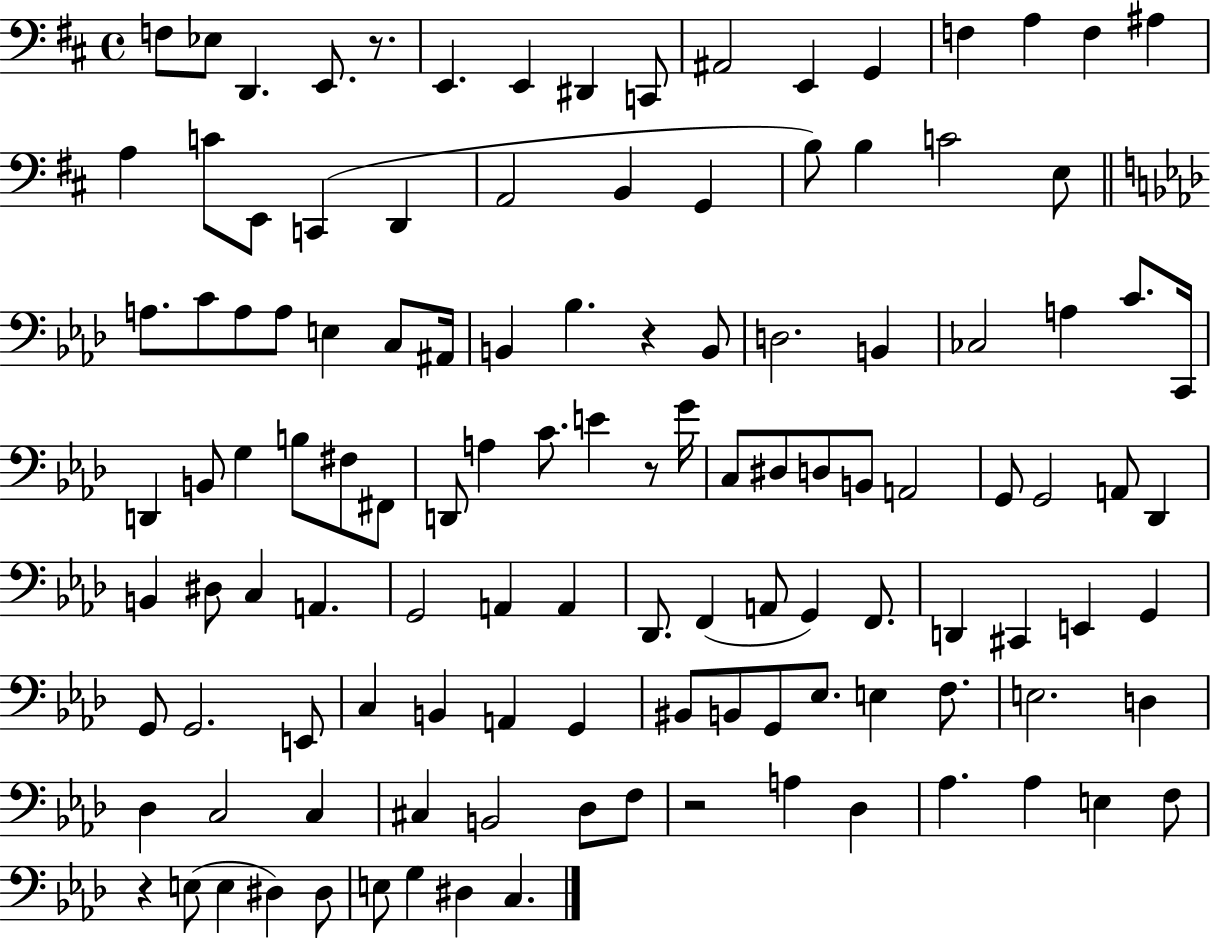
X:1
T:
M:C
L:1/8
K:D clef=bass
=F, _E, D,,3 =E,,3/2 z3/2 | E,,3 E,,2 ^D,,2 =C,, | ^A,,4 E,,2 G,,2 | =F,2 A,2 =F,2 ^A,2 |
A,2 =C E,, (=C,,2 D,,2 | A,,4 B,,2 G,,2 | B,) B,2 =C4 E, ||
K:Fm clef=bass
=A,3/2 C =A, =A, =E,2 C, ^A,,/2 | =B,,2 _B,3 z2 =B,, | =D,6 =B,,2 | _C,4 =A,2 =C3/2 =C,,/2 |
=D,,2 =B,, G,2 =B, ^F, ^F,, | =D,, =A,2 C3/2 =E2 z G/2 | C, ^D, =D, =B,, =A,,4 | G,, G,,4 =A,, D,,2 |
=B,,2 ^D, C,2 =A,,3 | G,,4 =A,,2 =A,,2 | D,,3/2 (F,,2 =A,, G,,2) F,,3/2 | =D,,2 ^C,,2 =E,,2 G,,2 |
G,, G,,6 =E,, | C,2 =B,,2 =A,,2 G,,2 | ^B,, =B,, G,, E,3/2 =E,2 F,3/2 | =E,6 =D,2 |
D,2 C,4 C,2 | ^C,2 =B,,4 D, F, | z4 =A,2 D,2 | A,3 A,2 =E,2 F, |
z2 (=E, =E,2 ^D,2) ^D, | =E, G,2 ^D,2 C,3 |]